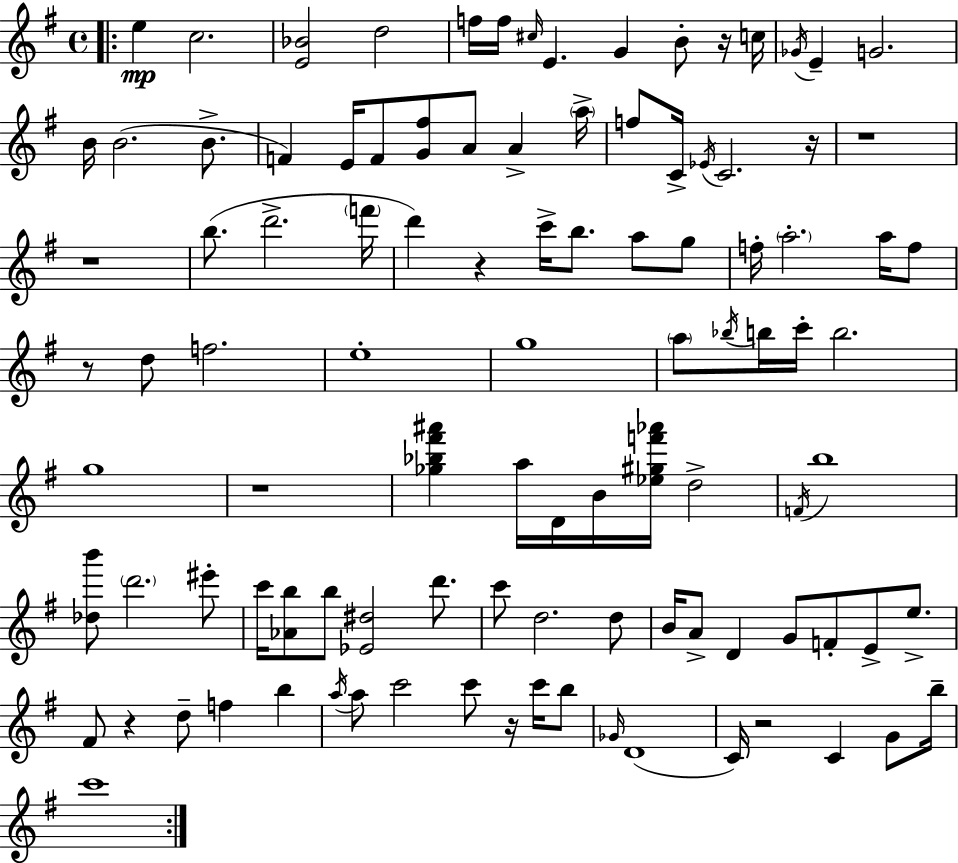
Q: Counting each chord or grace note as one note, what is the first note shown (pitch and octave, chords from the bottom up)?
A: E5